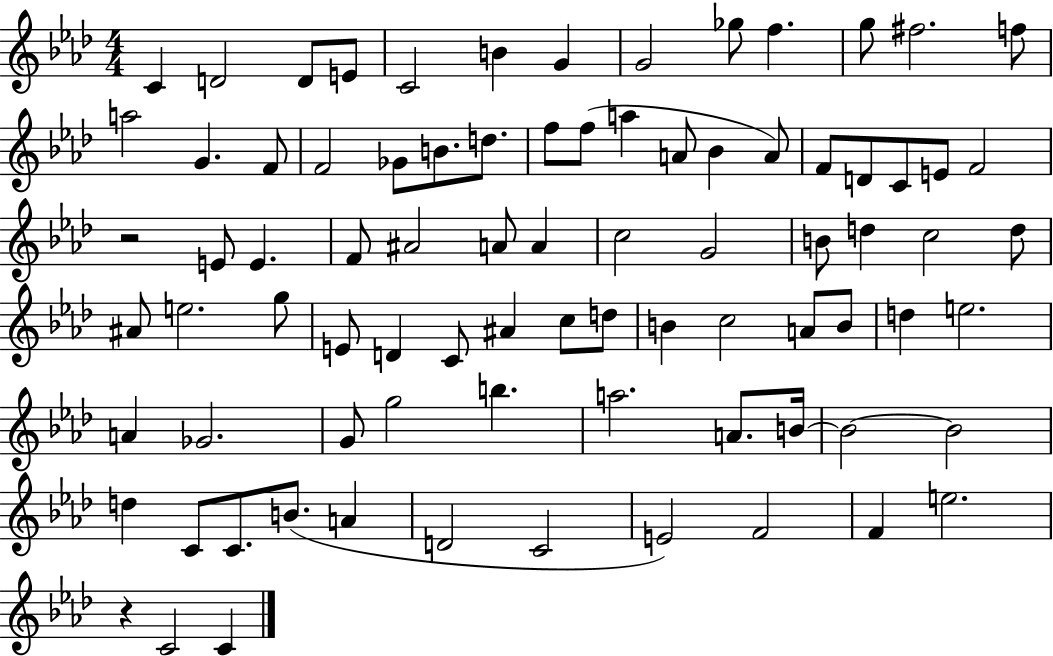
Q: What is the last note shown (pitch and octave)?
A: C4